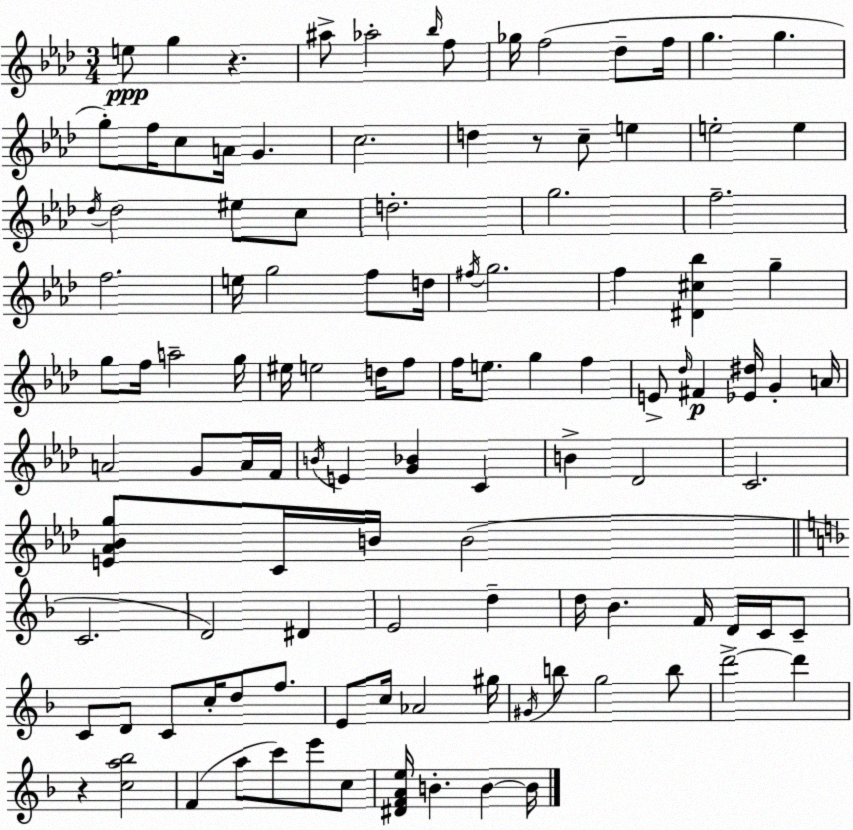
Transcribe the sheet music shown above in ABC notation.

X:1
T:
M:3/4
L:1/8
K:Fm
!ppp!=e g2 z3 | !accent!^a ._a4 {b/2} f | _g/2 (f4 !tenuto!d f/2 | g3 g3 |
.g) f/2 c =A/2 G3 | c6 | =d2 z !tenuto!c =e2 | .=e4 =e2 |
{/d/2} d4 ^e c | .=d6 | g6 | !tenuto!f6 |
f6 | =e/2 g4 f =d/2 | {/^f/2} g6 | f2 [^D^cb]2 !tenuto!g2 |
g f/2 !tenuto!=a4 g/2 | ^e/2 =e4 =d/2 f | f/2 =e3/2 g2 f2 | !accent!=E {d/2} !p!^F2 [_E^d]/2 .G2 =A/2 |
=A4 G =A/2 F/2 | {/=B/2} =E2 [G_B]2 C2 | !accent!=B2 D4 | C6 |
[=EABg] C/2 =B/2 (=B4 ||
K:F
C6 | D4) ^D2 | E4 !tenuto!d2 | d/2 B3 F/2 D/2 C/2 !tenuto!C |
C D C .c/2 d f3/2 | E c/2 _A4 ^g/2 | {/^G/2} =b =g4 =b | !accent!d'4- d'2 |
z2 [cab]4 | (F2 a c') e' c | [^DFAe]/2 .=B3 =B2- =B/2 |]